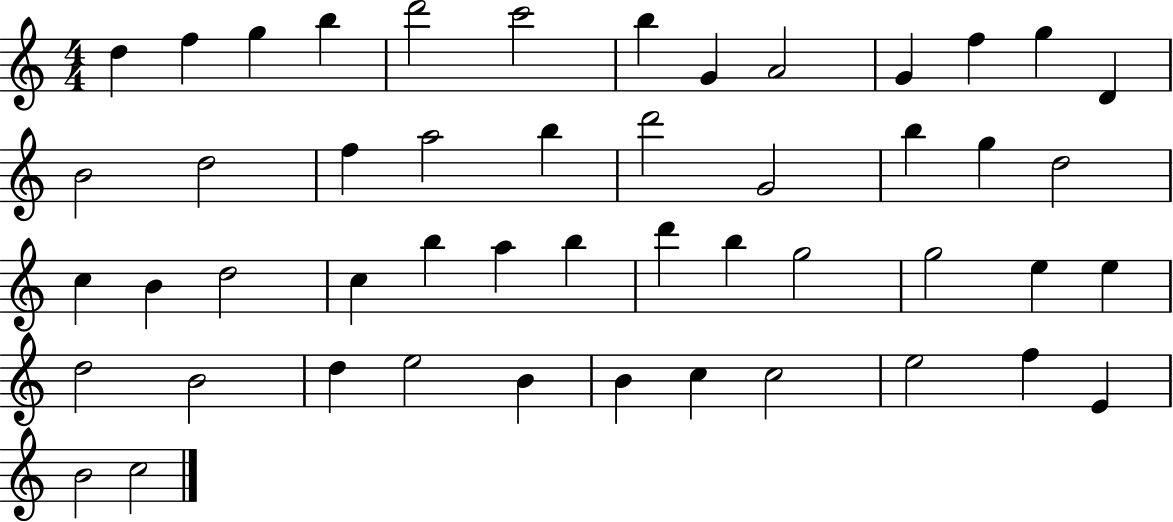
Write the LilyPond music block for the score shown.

{
  \clef treble
  \numericTimeSignature
  \time 4/4
  \key c \major
  d''4 f''4 g''4 b''4 | d'''2 c'''2 | b''4 g'4 a'2 | g'4 f''4 g''4 d'4 | \break b'2 d''2 | f''4 a''2 b''4 | d'''2 g'2 | b''4 g''4 d''2 | \break c''4 b'4 d''2 | c''4 b''4 a''4 b''4 | d'''4 b''4 g''2 | g''2 e''4 e''4 | \break d''2 b'2 | d''4 e''2 b'4 | b'4 c''4 c''2 | e''2 f''4 e'4 | \break b'2 c''2 | \bar "|."
}